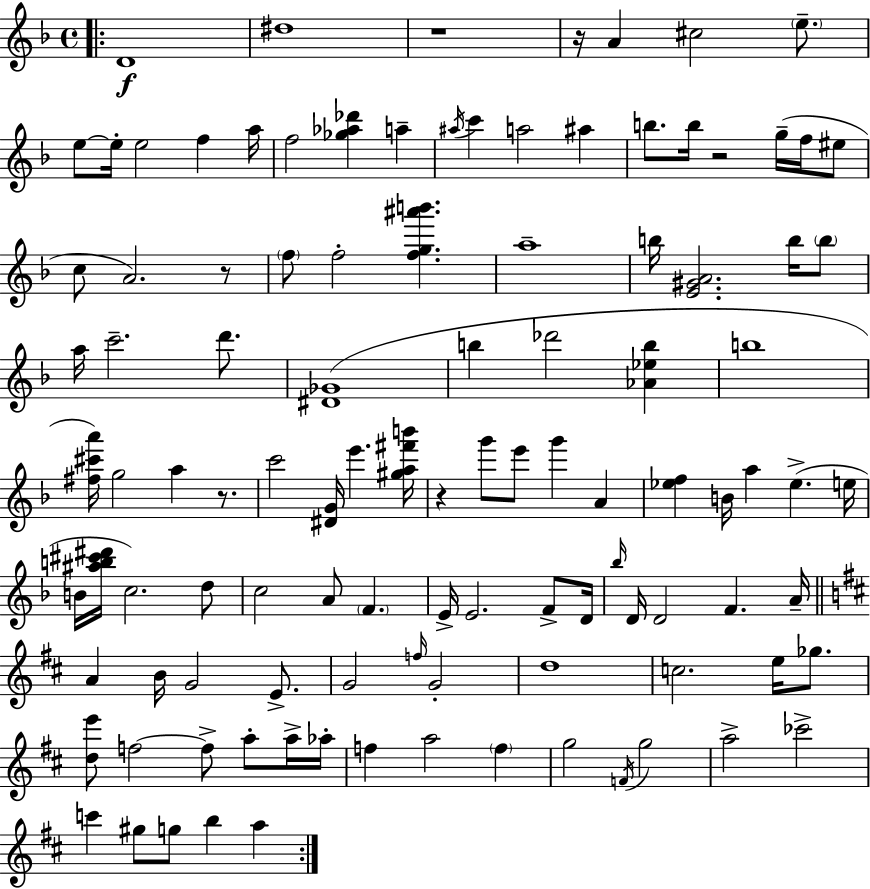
D4/w D#5/w R/w R/s A4/q C#5/h E5/e. E5/e E5/s E5/h F5/q A5/s F5/h [Gb5,Ab5,Db6]/q A5/q {A#5/s} C6/q A5/h A#5/q B5/e. B5/s R/h G5/s F5/s E#5/e C5/e A4/h. R/e F5/e F5/h [F5,G5,A#6,B6]/q. A5/w B5/s [E4,G#4,A4]/h. B5/s B5/e A5/s C6/h. D6/e. [D#4,Gb4]/w B5/q Db6/h [Ab4,Eb5,B5]/q B5/w [F#5,C#6,A6]/s G5/h A5/q R/e. C6/h [D#4,G4]/s E6/q. [G#5,A5,F#6,B6]/s R/q G6/e E6/e G6/q A4/q [Eb5,F5]/q B4/s A5/q Eb5/q. E5/s B4/s [A#5,B5,C#6,D#6]/s C5/h. D5/e C5/h A4/e F4/q. E4/s E4/h. F4/e D4/s {Bb5/s} D4/s D4/h F4/q. A4/s A4/q B4/s G4/h E4/e. G4/h {F5/s} G4/h D5/w C5/h. E5/s Gb5/e. [D5,E6]/e F5/h F5/e A5/e A5/s Ab5/s F5/q A5/h F5/q G5/h {F4/s} G5/h A5/h Cb6/h C6/q G#5/e G5/e B5/q A5/q